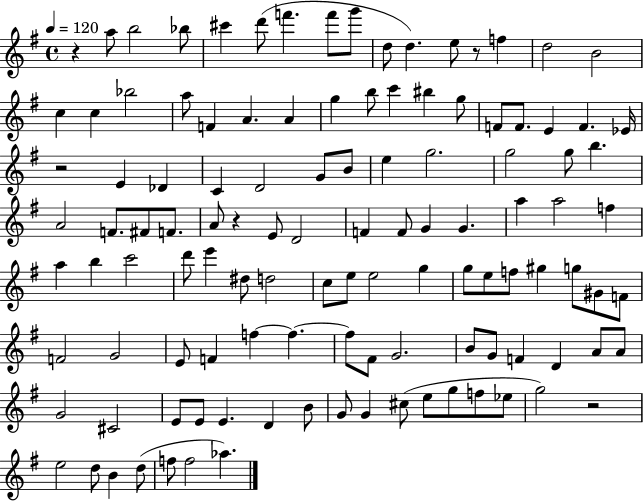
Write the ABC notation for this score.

X:1
T:
M:C
L:1/8
Q:1/4=120
K:G
z2 a b4 _b | ^c'2 (d' =f'3 =f' g' | d d3) e z =f2 | d4 B4 |
c2 c2 _b4 | a =F2 A3 A2 | g2 b c'2 ^b2 g | =F =F3/2 E2 =F3 _E/2 |
z4 E2 _D2 | C2 D4 G B | e2 g6 | g4 g b3 |
A4 =F3/2 ^F =F3/2 | A z2 E D4 | =F2 =F G2 G3 | a2 a4 =f2 |
a2 b2 c'4 | d' e'2 ^d =d4 | c e e4 g2 | g e =f ^g2 =g ^G =F |
=F4 G4 | E =F2 =f2- =f3- | =f ^F G6 | B G =F2 D2 A A |
G4 ^C4 | E E E3 D2 B | G G2 (^c e g =f _e | g4) z4 |
e4 d B2 (d | =f =f4 _a3) |]